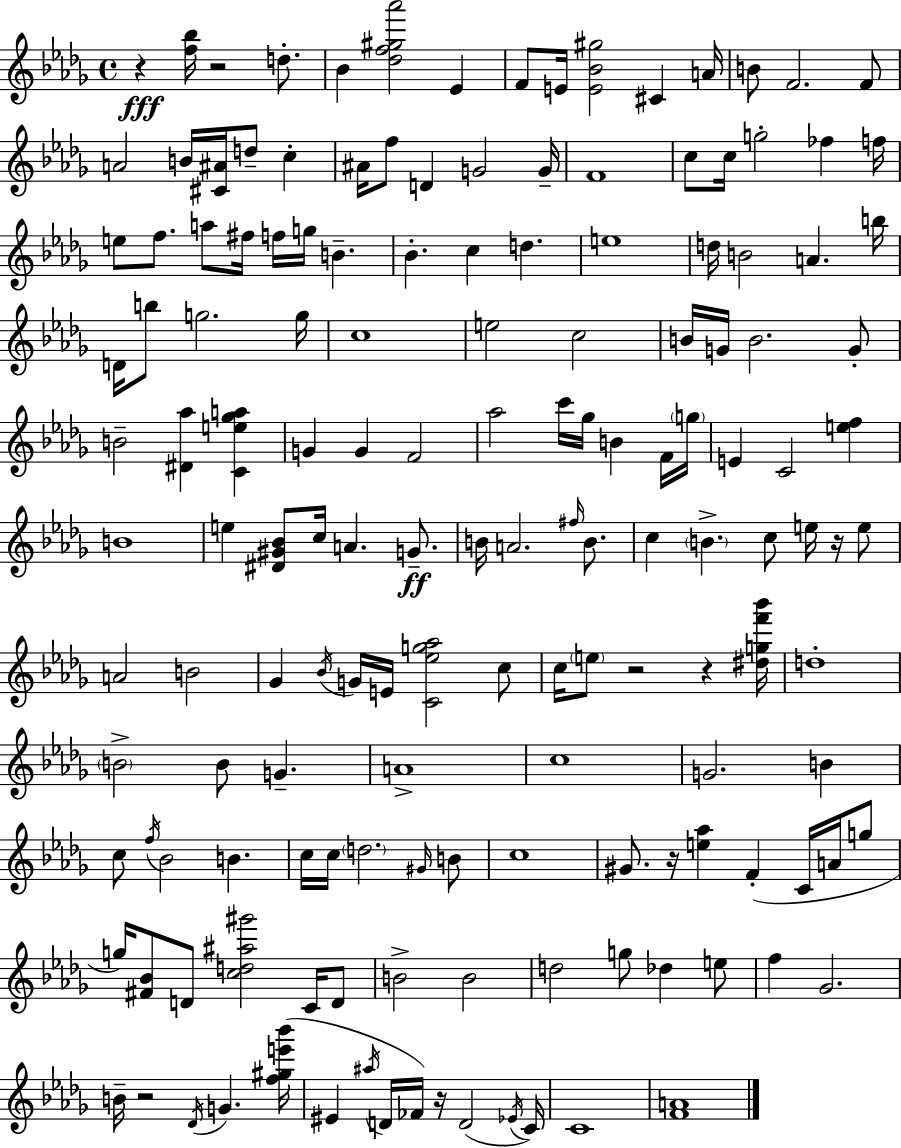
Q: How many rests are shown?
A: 8